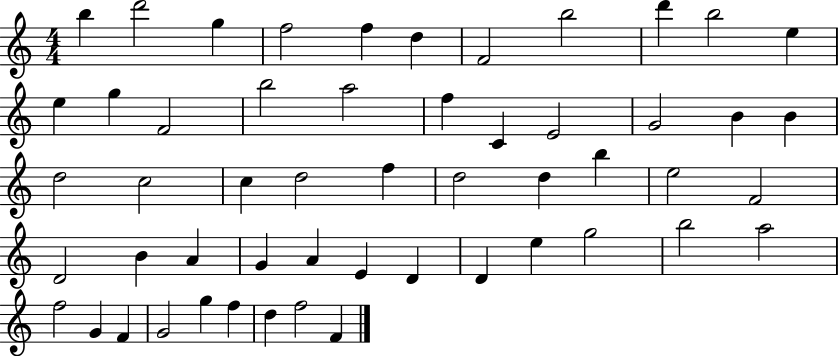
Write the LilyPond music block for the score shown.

{
  \clef treble
  \numericTimeSignature
  \time 4/4
  \key c \major
  b''4 d'''2 g''4 | f''2 f''4 d''4 | f'2 b''2 | d'''4 b''2 e''4 | \break e''4 g''4 f'2 | b''2 a''2 | f''4 c'4 e'2 | g'2 b'4 b'4 | \break d''2 c''2 | c''4 d''2 f''4 | d''2 d''4 b''4 | e''2 f'2 | \break d'2 b'4 a'4 | g'4 a'4 e'4 d'4 | d'4 e''4 g''2 | b''2 a''2 | \break f''2 g'4 f'4 | g'2 g''4 f''4 | d''4 f''2 f'4 | \bar "|."
}